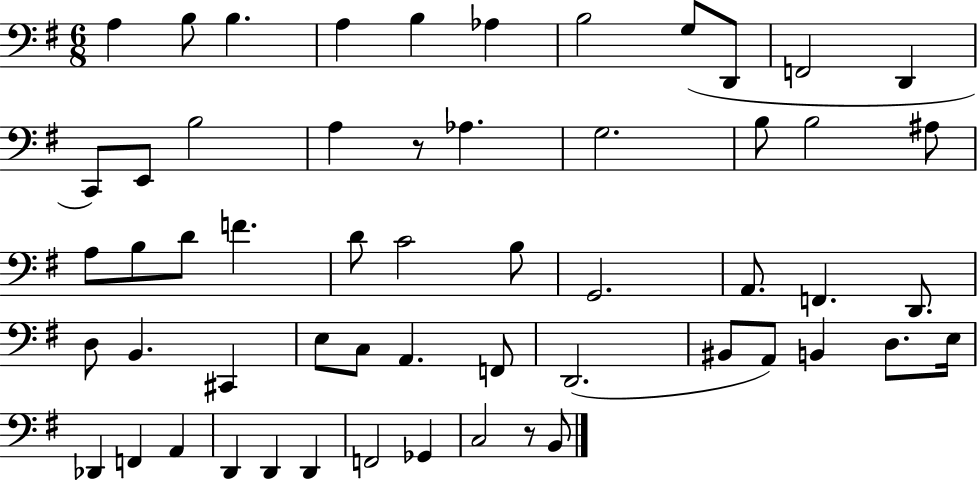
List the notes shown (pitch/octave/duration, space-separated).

A3/q B3/e B3/q. A3/q B3/q Ab3/q B3/h G3/e D2/e F2/h D2/q C2/e E2/e B3/h A3/q R/e Ab3/q. G3/h. B3/e B3/h A#3/e A3/e B3/e D4/e F4/q. D4/e C4/h B3/e G2/h. A2/e. F2/q. D2/e. D3/e B2/q. C#2/q E3/e C3/e A2/q. F2/e D2/h. B#2/e A2/e B2/q D3/e. E3/s Db2/q F2/q A2/q D2/q D2/q D2/q F2/h Gb2/q C3/h R/e B2/e